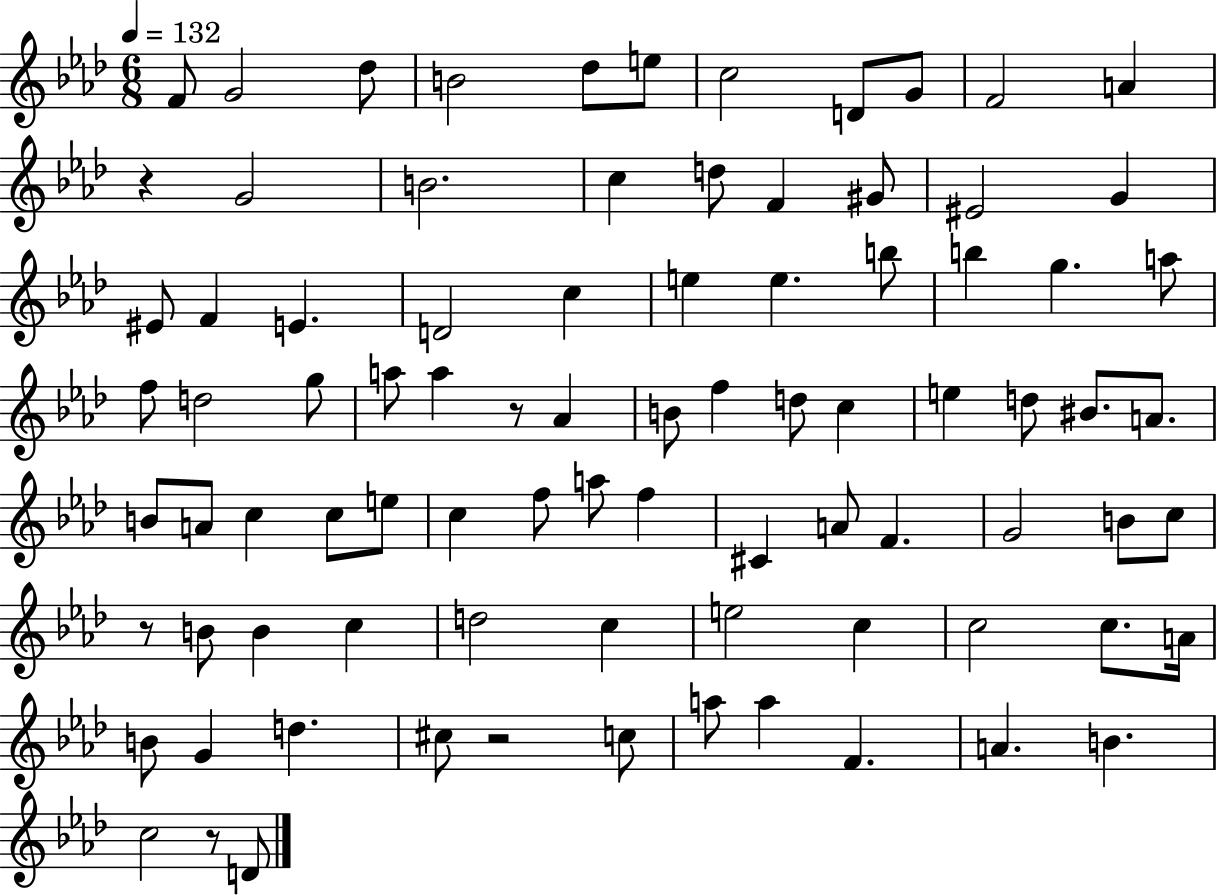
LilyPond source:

{
  \clef treble
  \numericTimeSignature
  \time 6/8
  \key aes \major
  \tempo 4 = 132
  f'8 g'2 des''8 | b'2 des''8 e''8 | c''2 d'8 g'8 | f'2 a'4 | \break r4 g'2 | b'2. | c''4 d''8 f'4 gis'8 | eis'2 g'4 | \break eis'8 f'4 e'4. | d'2 c''4 | e''4 e''4. b''8 | b''4 g''4. a''8 | \break f''8 d''2 g''8 | a''8 a''4 r8 aes'4 | b'8 f''4 d''8 c''4 | e''4 d''8 bis'8. a'8. | \break b'8 a'8 c''4 c''8 e''8 | c''4 f''8 a''8 f''4 | cis'4 a'8 f'4. | g'2 b'8 c''8 | \break r8 b'8 b'4 c''4 | d''2 c''4 | e''2 c''4 | c''2 c''8. a'16 | \break b'8 g'4 d''4. | cis''8 r2 c''8 | a''8 a''4 f'4. | a'4. b'4. | \break c''2 r8 d'8 | \bar "|."
}